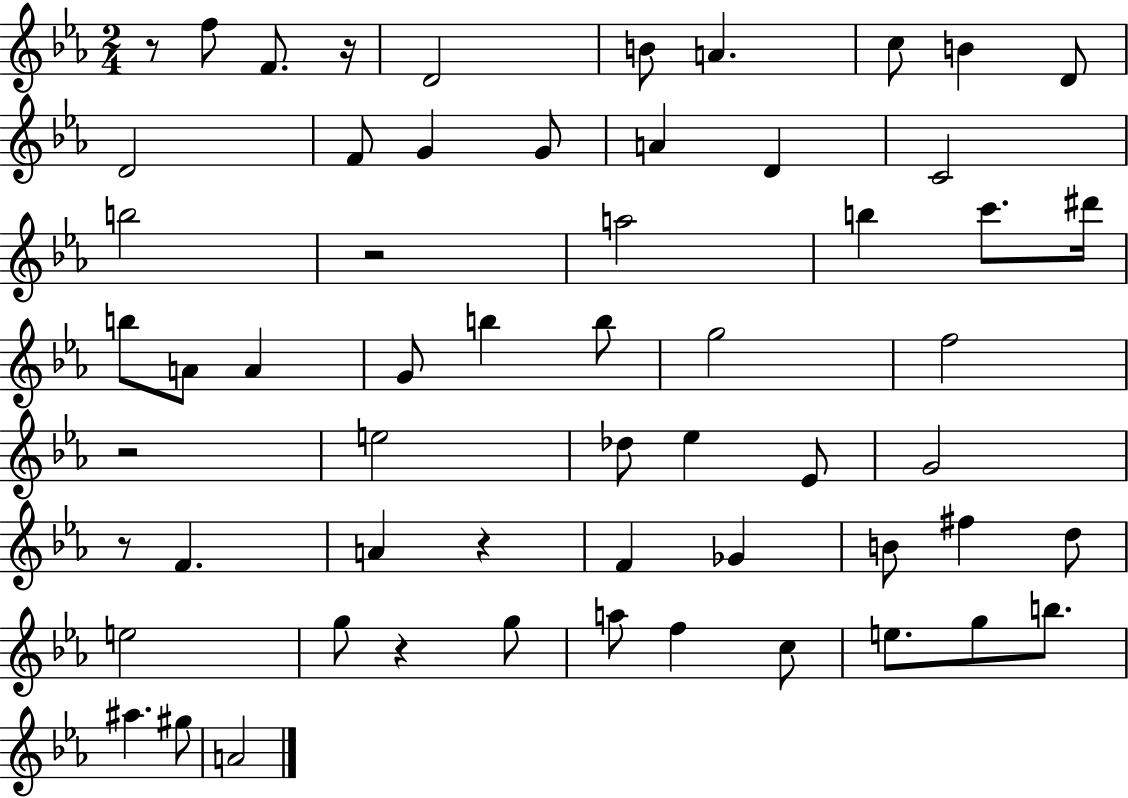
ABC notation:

X:1
T:
M:2/4
L:1/8
K:Eb
z f F3/2 z/2 | D4 | =B =A3 | c =B2 D |
D4 | F G2 G | =A2 D2 | C4 |
=b4 | z4 | =a4 | =b2 c'3/2 ^d'/2 |
=b =A =A2 | G =b2 =b | g4 | f4 |
z4 | =e4 | _d e2 E | G4 |
z F3 | =A2 z2 | F2 _G2 | =B ^f2 d |
=e4 | g z2 g | =a f2 c | =e3/2 g =b3/2 |
^a3 ^g | =A4 |]